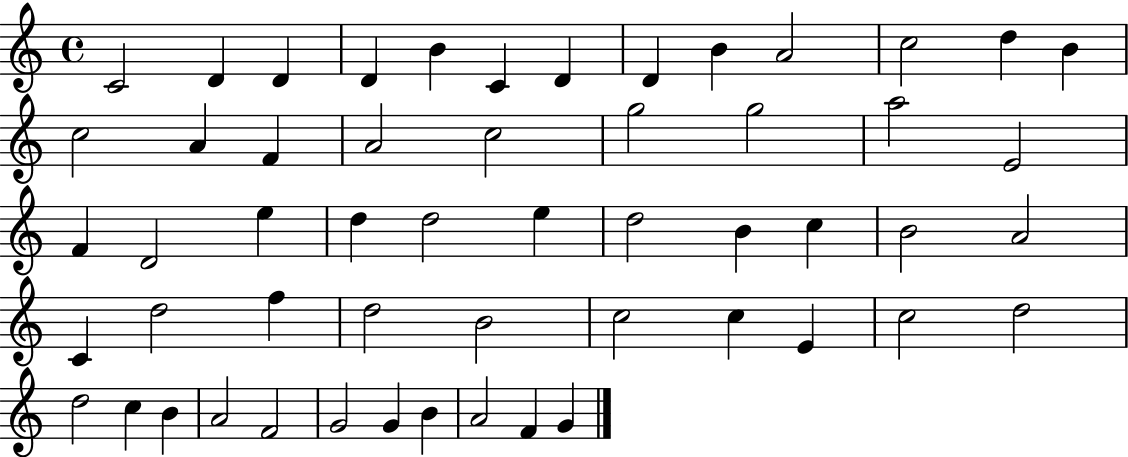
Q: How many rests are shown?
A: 0